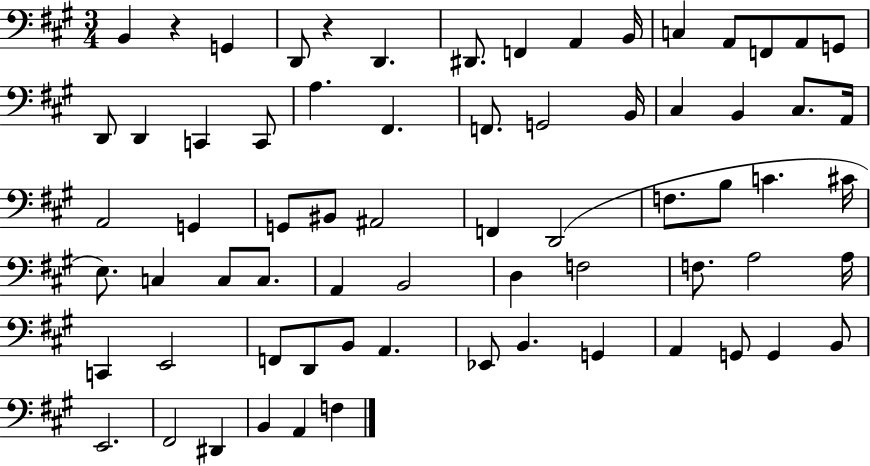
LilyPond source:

{
  \clef bass
  \numericTimeSignature
  \time 3/4
  \key a \major
  b,4 r4 g,4 | d,8 r4 d,4. | dis,8. f,4 a,4 b,16 | c4 a,8 f,8 a,8 g,8 | \break d,8 d,4 c,4 c,8 | a4. fis,4. | f,8. g,2 b,16 | cis4 b,4 cis8. a,16 | \break a,2 g,4 | g,8 bis,8 ais,2 | f,4 d,2( | f8. b8 c'4. cis'16 | \break e8.) c4 c8 c8. | a,4 b,2 | d4 f2 | f8. a2 a16 | \break c,4 e,2 | f,8 d,8 b,8 a,4. | ees,8 b,4. g,4 | a,4 g,8 g,4 b,8 | \break e,2. | fis,2 dis,4 | b,4 a,4 f4 | \bar "|."
}